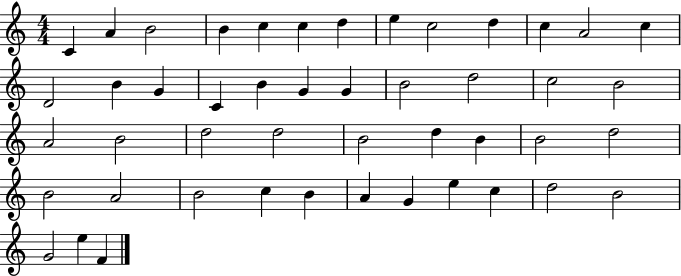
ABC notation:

X:1
T:
M:4/4
L:1/8
K:C
C2 A2 B4 | B2 c2 c2 d2 | e2 c4 d2 | c2 A4 c2 |
D4 B2 G2 | C2 B2 G2 G2 | B4 d4 | c4 B4 |
A4 B4 | d4 d4 | B4 d2 B2 | B4 d4 |
B4 A4 | B4 c2 B2 | A2 G2 e2 c2 | d4 B4 |
G4 e2 F2 |]